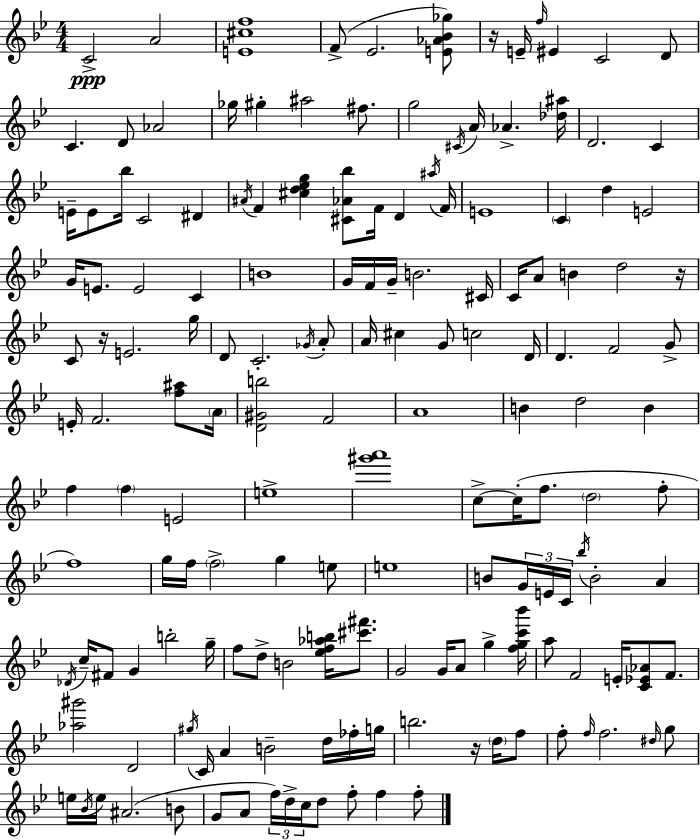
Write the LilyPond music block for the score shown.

{
  \clef treble
  \numericTimeSignature
  \time 4/4
  \key bes \major
  c'2->\ppp a'2 | <e' cis'' f''>1 | f'8->( ees'2. <e' aes' bes' ges''>8) | r16 e'16-- \grace { f''16 } eis'4 c'2 d'8 | \break c'4. d'8 aes'2 | ges''16 gis''4-. ais''2 fis''8. | g''2 \acciaccatura { cis'16 } a'16 aes'4.-> <des'' ais''>16 | d'2. c'4 | \break e'16-- e'8 bes''16 c'2 dis'4 | \acciaccatura { ais'16 } f'4 <cis'' d'' ees'' g''>4 <cis' aes' bes''>8 f'16 d'4 \acciaccatura { ais''16 } f'16 | e'1 | \parenthesize c'4 d''4 e'2 | \break g'16 e'8. e'2 c'4 | b'1 | g'16 f'16 g'16-- b'2. cis'16 | c'16 a'8 b'4 d''2 r16 | \break c'8 r16 e'2. g''16 | d'8 c'2.-. \acciaccatura { ges'16 } a'8-. | a'16 cis''4 g'8 c''2 d'16 | d'4. f'2 g'8-> | \break e'16-. f'2. <f'' ais''>8 \parenthesize a'16 | <d' gis' b''>2 f'2 | a'1 | b'4 d''2 b'4 | \break f''4 \parenthesize f''4 e'2 | e''1-> | <gis''' a'''>1 | c''8->~ c''16-.( f''8. \parenthesize d''2 f''8-. | \break f''1) | g''16 f''16 \parenthesize f''2-> g''4 e''8 | e''1 | b'8 \tuplet 3/2 { g'16 e'16 c'16 } \acciaccatura { bes''16 } b'2-. a'4 | \break \acciaccatura { des'16 } c''16-- fis'8 g'4 b''2-. g''16-- | f''8 d''8-> b'2 <ees'' f'' aes'' b''>16 <cis''' fis'''>8. | g'2 g'16 a'8 g''4-> <f'' g'' c''' bes'''>16 | a''8 f'2 e'16-. <c' ees' aes'>8 f'8. | \break <aes'' gis'''>2 d'2 | \acciaccatura { gis''16 } c'16 a'4 b'2-- d''16 fes''16-. g''16 | b''2. r16 \parenthesize d''16 f''8 | f''8-. \grace { f''16 } f''2. \grace { dis''16 } g''8 | \break e''16 \acciaccatura { bes'16 } e''16 ais'2.( b'8 | g'8 a'8 \tuplet 3/2 { f''16) d''16-> c''16 } d''8 f''8-. f''4 f''8-. | \bar "|."
}